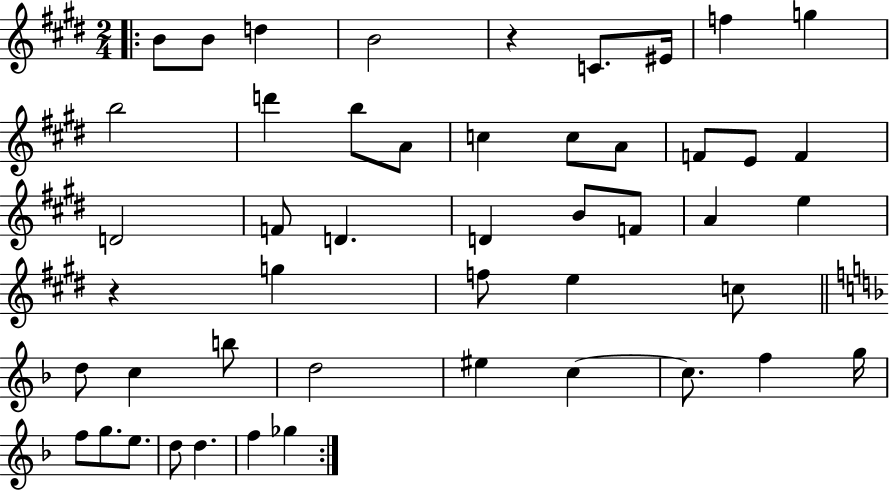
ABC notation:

X:1
T:
M:2/4
L:1/8
K:E
|: B B =d2 | B4 | z2 =C3/2 ^E/2 | =f2 =g2 |
b4 | =d'2 b A | =c2 =c A | =F E =F2 |
=D4 | =F =D3 | =D2 B =F | A2 e2 |
z2 =g2 | =f e2 =c ||
K:F
d c2 =b | d4 | ^e2 c2- | c3/2 f2 g/2 |
f g3/2 e3/2 | d d3 | f2 _g2 :|